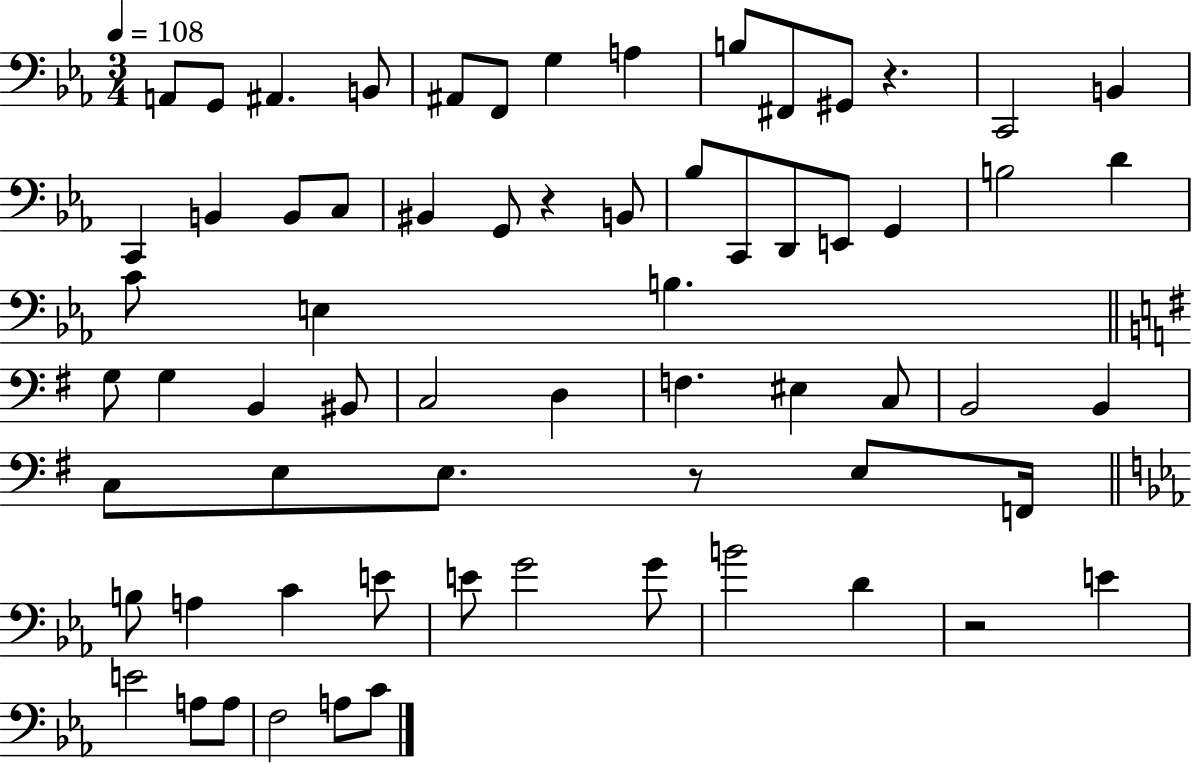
A2/e G2/e A#2/q. B2/e A#2/e F2/e G3/q A3/q B3/e F#2/e G#2/e R/q. C2/h B2/q C2/q B2/q B2/e C3/e B#2/q G2/e R/q B2/e Bb3/e C2/e D2/e E2/e G2/q B3/h D4/q C4/e E3/q B3/q. G3/e G3/q B2/q B#2/e C3/h D3/q F3/q. E#3/q C3/e B2/h B2/q C3/e E3/e E3/e. R/e E3/e F2/s B3/e A3/q C4/q E4/e E4/e G4/h G4/e B4/h D4/q R/h E4/q E4/h A3/e A3/e F3/h A3/e C4/e